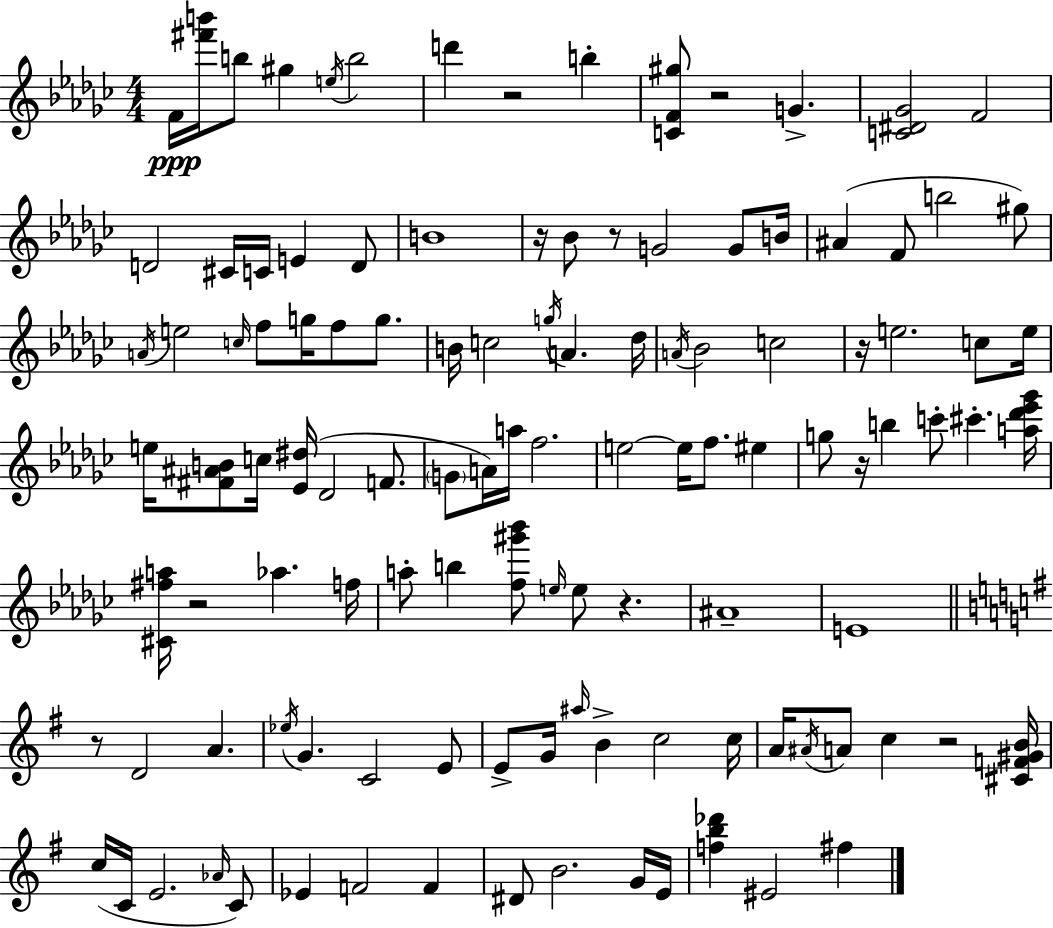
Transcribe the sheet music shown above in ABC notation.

X:1
T:
M:4/4
L:1/8
K:Ebm
!ppp!F/2 [^f'=b']/2 =b ^g2 {/=e/2} =b4 | =d'2 z4 .=b2 | [=CF^g] z4 !accent!=G3 | [=C^DG]4 F4 |
=D4 ^C/2 =C/2 =E2 =D | =B8 | z/2 B z =G4 =G =B/2 | (^A2 F =b4 ^g) |
{/=A/2} =e4 {=c/2} f =g/2 f =g3/2 | =B/2 =c4 {/=g/2} =A3 d/2 | {/=A/2} B4 =c4 | z/2 =e6 =c =e/2 |
=e/2 [^F^A=B] =c/2 ([_E^d]/2 _D4 =F3/2 | =G =A/2) =a/2 f6 | =e4- =e/2 f3/2 ^e2 | =g z/2 =b2 .=c' .^c'3 [=ad'e'_g']/2 |
[^C^f=a]/2 z4 _a3 =f/2 | .=a =b2 [f^g'_b'] {=e/2} =e z3 | !tenuto!^A8 | =E8 ||
K:Em
z D4 A3 | {/_e/2} G3 C4 =E | !accent!E G/2 {^a/2} !accent!B2 c4 c/2 | A/2 {/^A/2} =A c2 z4 [^C=F^GB]/2 |
(c/2 C/2 E6 {_A/2} C) | _E2 =F4 =F2 | ^D B6 G/2 E/2 | [=fb_d']2 ^E4 ^f2 |]